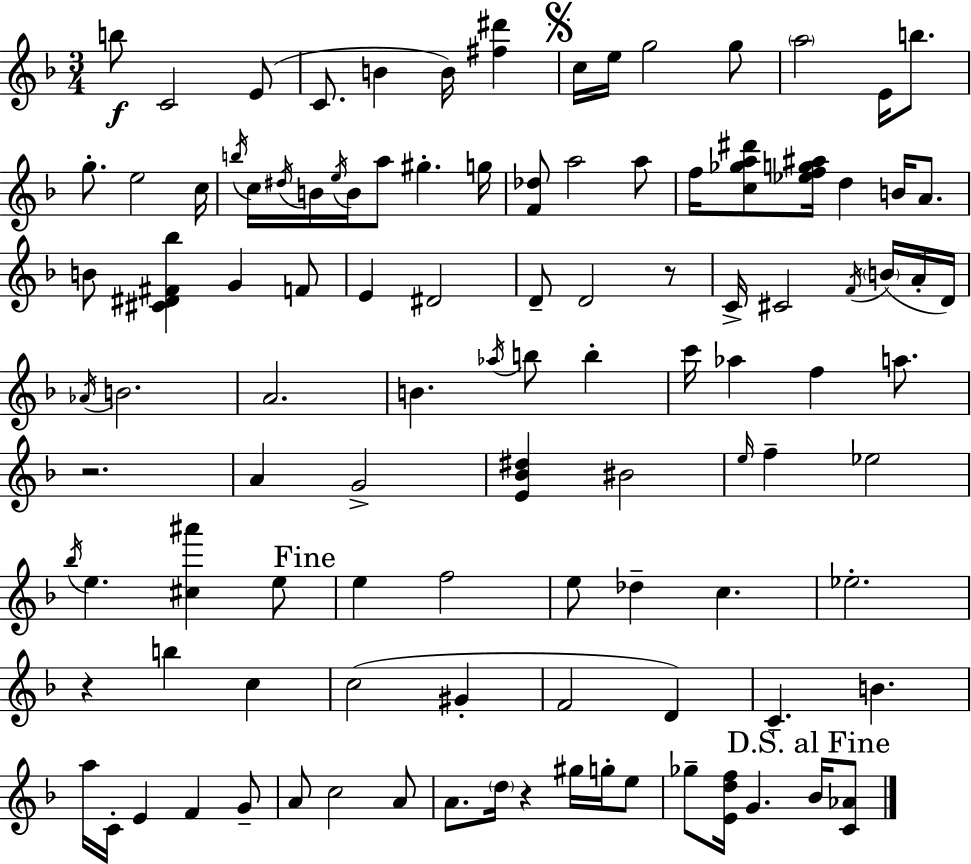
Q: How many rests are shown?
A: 4